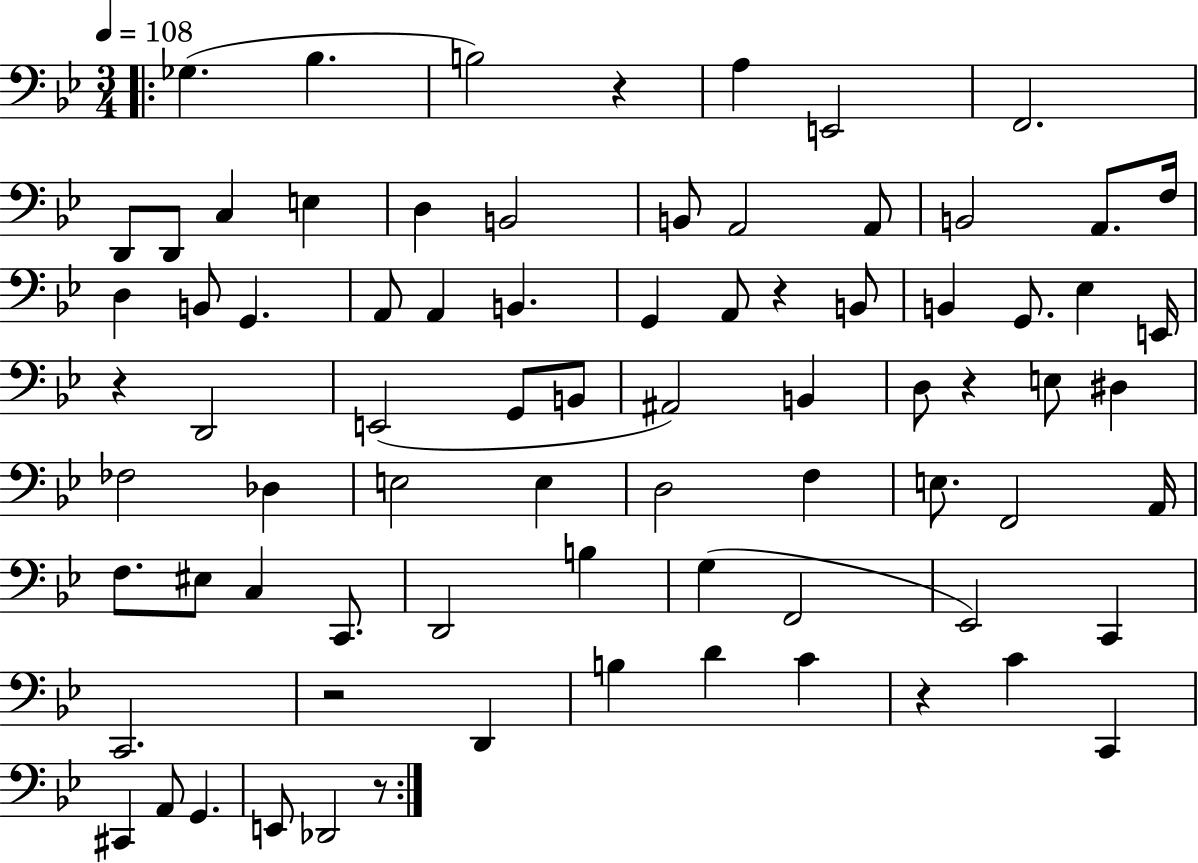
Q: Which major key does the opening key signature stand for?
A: Bb major